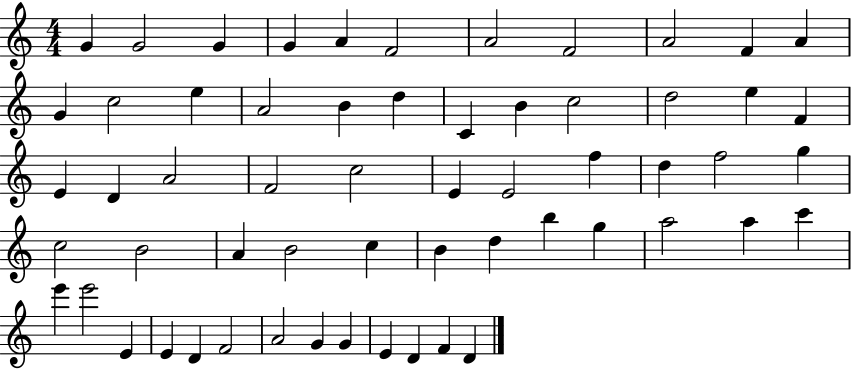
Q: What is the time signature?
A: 4/4